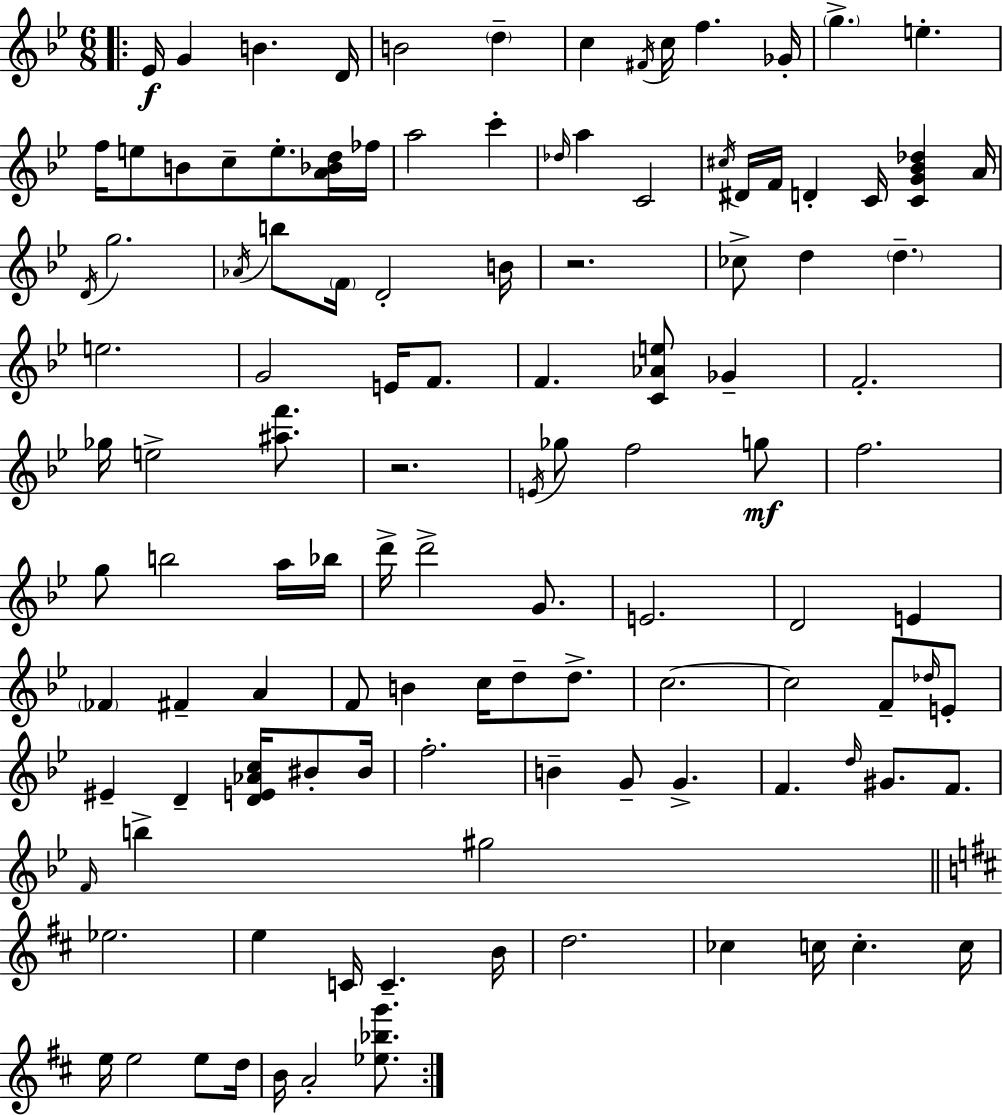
Eb4/s G4/q B4/q. D4/s B4/h D5/q C5/q {F#4/s} C5/s F5/q. Gb4/s G5/q. E5/q. F5/s E5/e B4/e C5/e E5/e. [A4,Bb4,D5]/s Fb5/s A5/h C6/q {Db5/s} A5/q C4/h {C#5/s} D#4/s F4/s D4/q C4/s [C4,G4,Bb4,Db5]/q A4/s {D4/s} G5/h. {Ab4/s} B5/e F4/s D4/h B4/s R/h. Cb5/e D5/q D5/q. E5/h. G4/h E4/s F4/e. F4/q. [C4,Ab4,E5]/e Gb4/q F4/h. Gb5/s E5/h [A#5,F6]/e. R/h. {E4/s} Gb5/e F5/h G5/e F5/h. G5/e B5/h A5/s Bb5/s D6/s D6/h G4/e. E4/h. D4/h E4/q Fb4/q F#4/q A4/q F4/e B4/q C5/s D5/e D5/e. C5/h. C5/h F4/e {Db5/s} E4/e E#4/q D4/q [D4,E4,Ab4,C5]/s B#4/e B#4/s F5/h. B4/q G4/e G4/q. F4/q. {D5/s} G#4/e. F4/e. {F4/s} B5/q G#5/h Eb5/h. E5/q C4/s C4/q. B4/s D5/h. Cb5/q C5/s C5/q. C5/s E5/s E5/h E5/e D5/s B4/s A4/h [Eb5,Bb5,G6]/e.